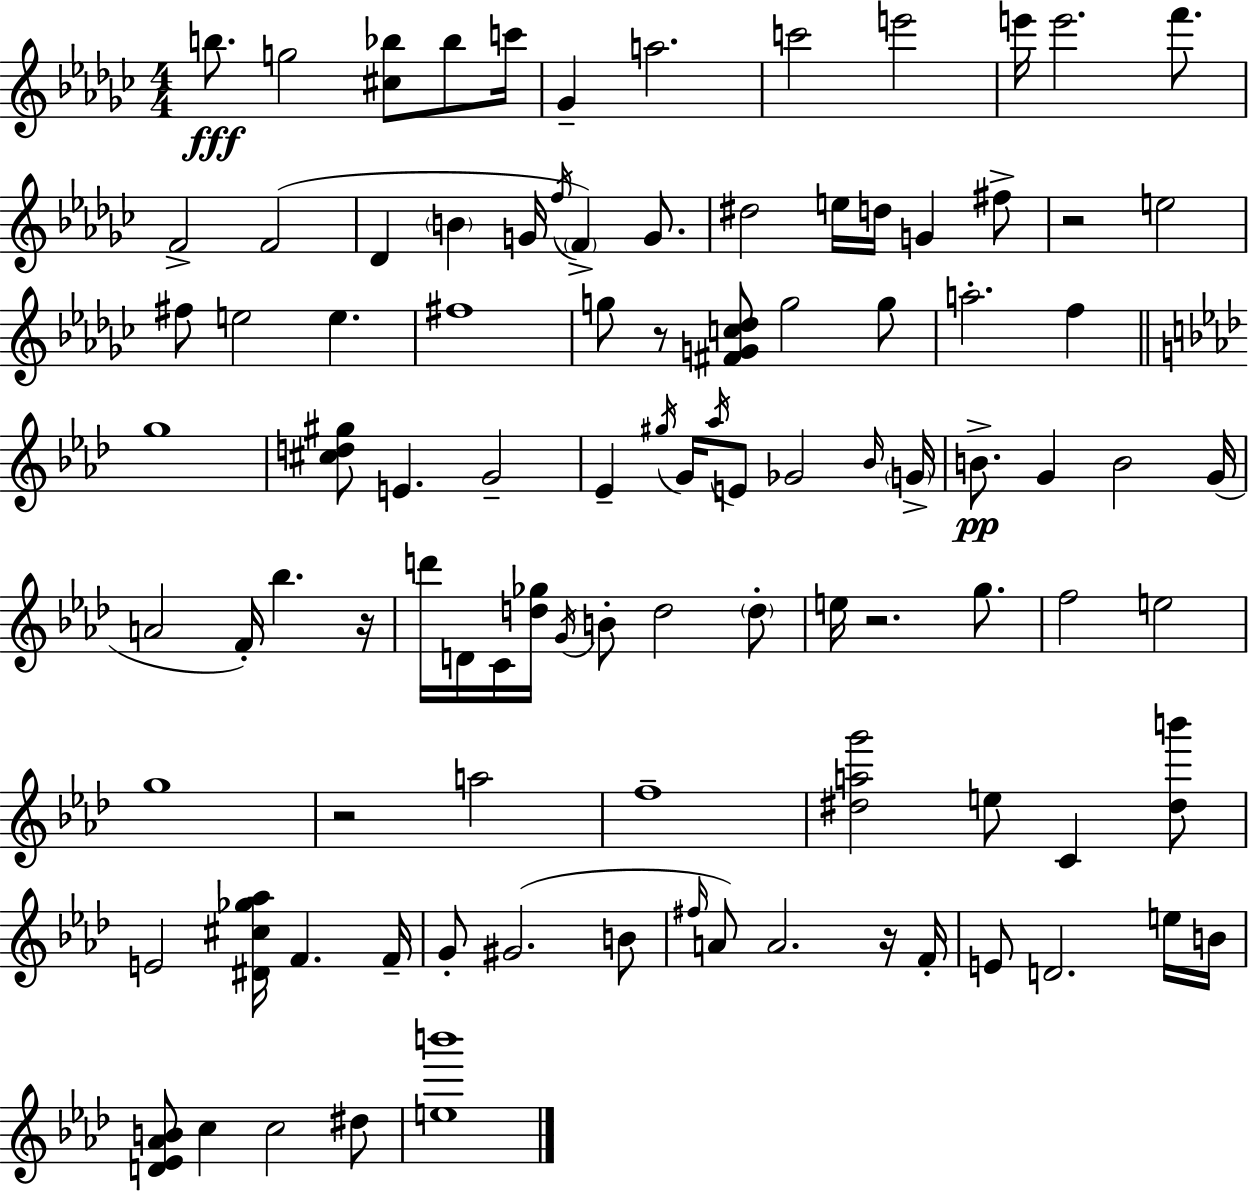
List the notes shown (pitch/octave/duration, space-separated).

B5/e. G5/h [C#5,Bb5]/e Bb5/e C6/s Gb4/q A5/h. C6/h E6/h E6/s E6/h. F6/e. F4/h F4/h Db4/q B4/q G4/s {F5/s} F4/q G4/e. D#5/h E5/s D5/s G4/q F#5/e R/h E5/h F#5/e E5/h E5/q. F#5/w G5/e R/e [F#4,G4,C5,Db5]/e G5/h G5/e A5/h. F5/q G5/w [C#5,D5,G#5]/e E4/q. G4/h Eb4/q {G#5/s} G4/s {Ab5/s} E4/e Gb4/h {Bb4/s} G4/s B4/e. G4/q B4/h G4/s A4/h F4/s Bb5/q. R/s D6/s D4/s C4/s [D5,Gb5]/s {G4/s} B4/e D5/h D5/e E5/s R/h. G5/e. F5/h E5/h G5/w R/h A5/h F5/w [D#5,A5,G6]/h E5/e C4/q [D#5,B6]/e E4/h [D#4,C#5,Gb5,Ab5]/s F4/q. F4/s G4/e G#4/h. B4/e {F#5/s} A4/e A4/h. R/s F4/s E4/e D4/h. E5/s B4/s [D4,Eb4,Ab4,B4]/e C5/q C5/h D#5/e [E5,B6]/w